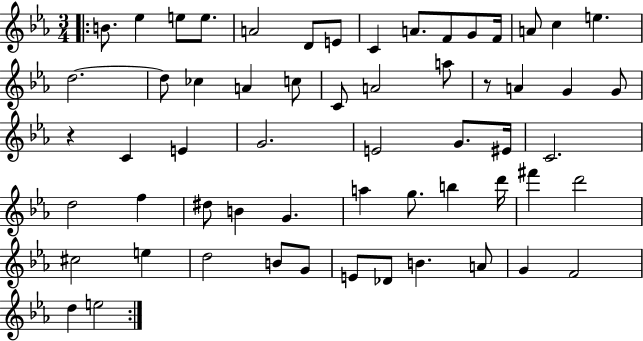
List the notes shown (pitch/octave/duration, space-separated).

B4/e. Eb5/q E5/e E5/e. A4/h D4/e E4/e C4/q A4/e. F4/e G4/e F4/s A4/e C5/q E5/q. D5/h. D5/e Cb5/q A4/q C5/e C4/e A4/h A5/e R/e A4/q G4/q G4/e R/q C4/q E4/q G4/h. E4/h G4/e. E#4/s C4/h. D5/h F5/q D#5/e B4/q G4/q. A5/q G5/e. B5/q D6/s F#6/q D6/h C#5/h E5/q D5/h B4/e G4/e E4/e Db4/e B4/q. A4/e G4/q F4/h D5/q E5/h